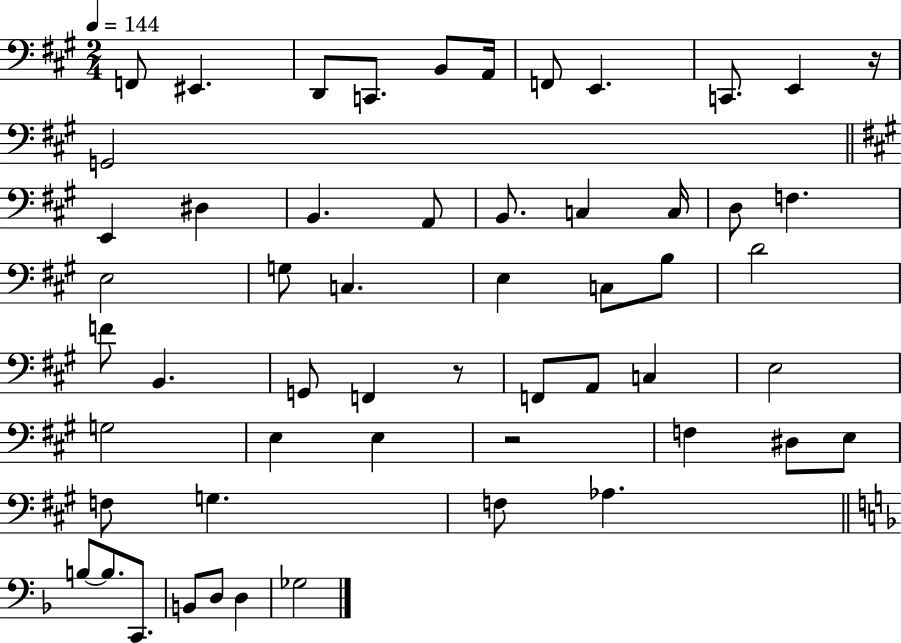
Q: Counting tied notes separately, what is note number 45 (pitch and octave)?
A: Ab3